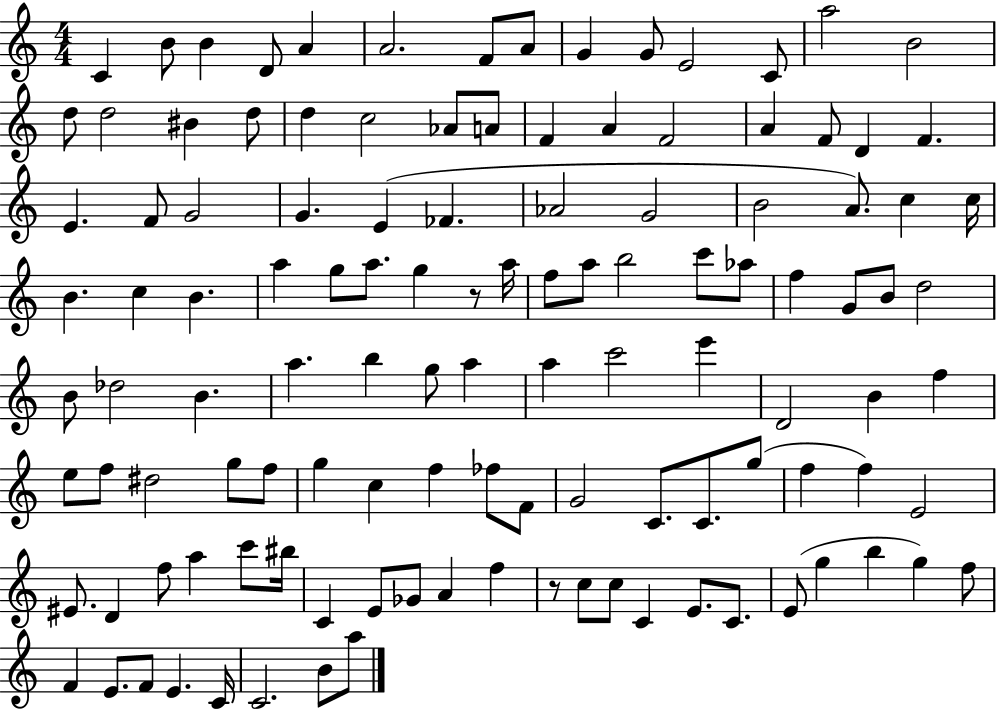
C4/q B4/e B4/q D4/e A4/q A4/h. F4/e A4/e G4/q G4/e E4/h C4/e A5/h B4/h D5/e D5/h B#4/q D5/e D5/q C5/h Ab4/e A4/e F4/q A4/q F4/h A4/q F4/e D4/q F4/q. E4/q. F4/e G4/h G4/q. E4/q Fb4/q. Ab4/h G4/h B4/h A4/e. C5/q C5/s B4/q. C5/q B4/q. A5/q G5/e A5/e. G5/q R/e A5/s F5/e A5/e B5/h C6/e Ab5/e F5/q G4/e B4/e D5/h B4/e Db5/h B4/q. A5/q. B5/q G5/e A5/q A5/q C6/h E6/q D4/h B4/q F5/q E5/e F5/e D#5/h G5/e F5/e G5/q C5/q F5/q Fb5/e F4/e G4/h C4/e. C4/e. G5/e F5/q F5/q E4/h E#4/e. D4/q F5/e A5/q C6/e B#5/s C4/q E4/e Gb4/e A4/q F5/q R/e C5/e C5/e C4/q E4/e. C4/e. E4/e G5/q B5/q G5/q F5/e F4/q E4/e. F4/e E4/q. C4/s C4/h. B4/e A5/e